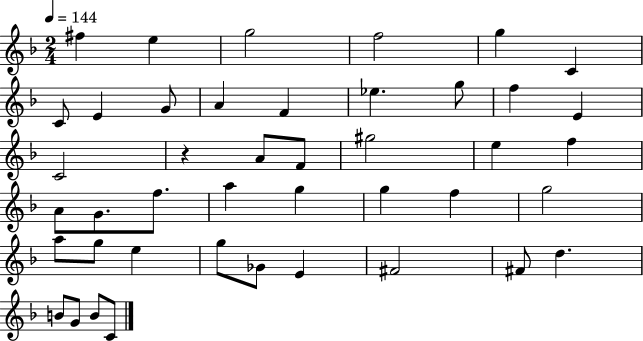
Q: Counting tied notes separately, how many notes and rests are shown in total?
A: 43